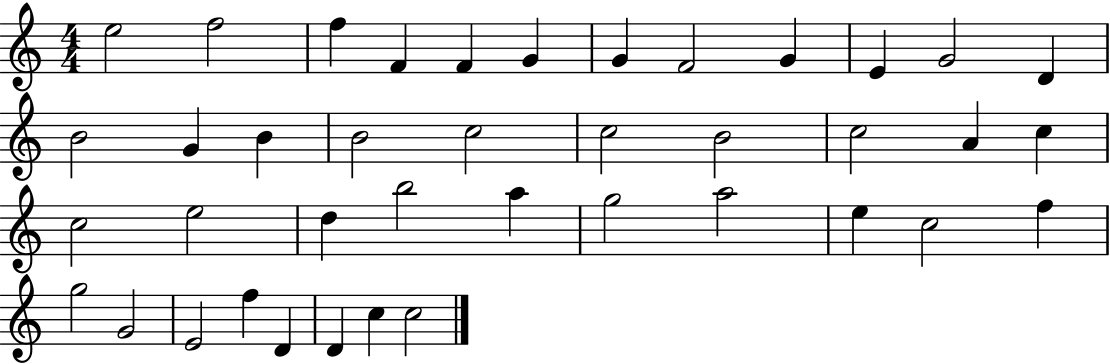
E5/h F5/h F5/q F4/q F4/q G4/q G4/q F4/h G4/q E4/q G4/h D4/q B4/h G4/q B4/q B4/h C5/h C5/h B4/h C5/h A4/q C5/q C5/h E5/h D5/q B5/h A5/q G5/h A5/h E5/q C5/h F5/q G5/h G4/h E4/h F5/q D4/q D4/q C5/q C5/h